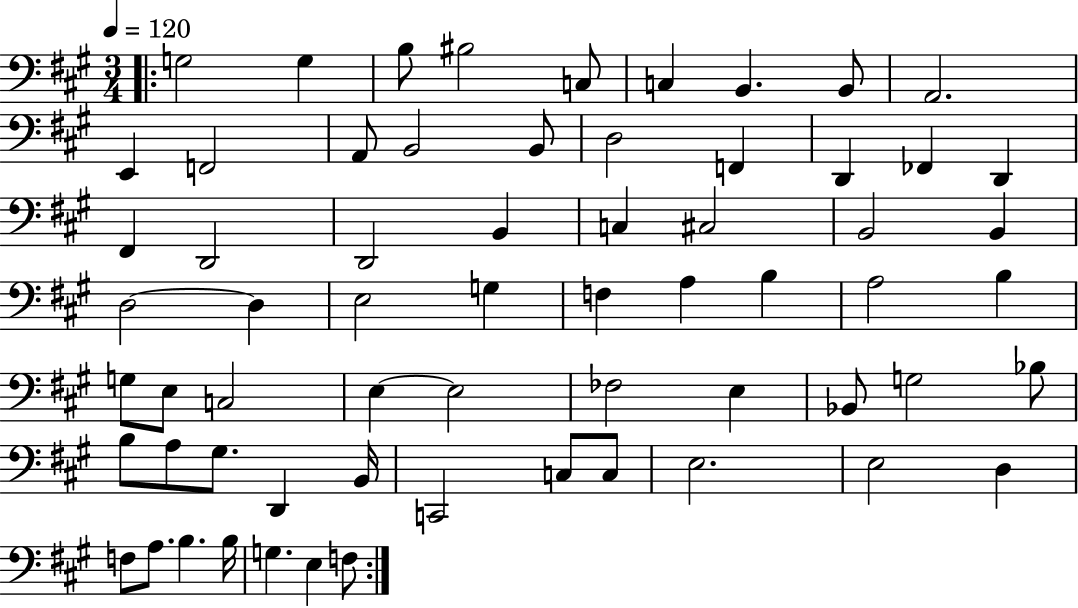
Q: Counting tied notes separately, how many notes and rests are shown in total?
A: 64